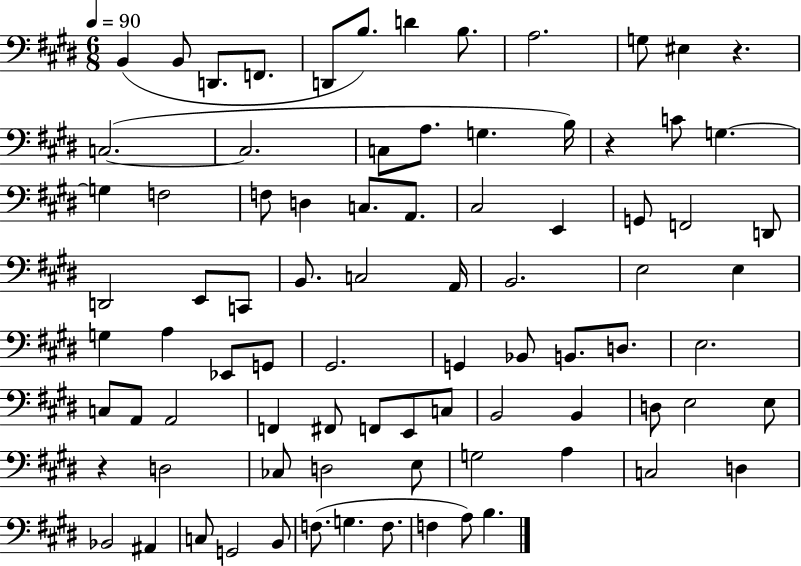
X:1
T:
M:6/8
L:1/8
Q:1/4=90
K:E clef=bass
(B,,2 B,, =D,,3/2 =F,,3/2 | =D,, B,3/2) =D2 B,3/2 | A,6 | =G, ^E,2 z3 |
(=C,6- | =C,6 | =C, A,3/2 =G,3 B,/2) | z2 =C =G,3- |
=G,2 =F,4 | =F, =D,2 =C,3/2 A,,3/2 | C,4 E,,2 | =G,, =F,,4 =D,, |
=D,,4 E,, =C,, | B,,3/2 =C,4 A,,/2 | B,,6 | E,4 E,2 |
=G,2 A,2 _E,, =G,, | G,,6 | =G,,2 _B,, =B,,3/2 =D,3/2 | E,6 |
=C, A,, A,,4 | =F,,2 ^F,, =F,, E,, =C, | B,,4 B,,2 | =D, E,4 E, |
z2 =D,4 | _C, =D,4 E, | =G,4 A,2 | =C,4 =D,2 |
_B,,4 ^A,,2 | =C, =G,,4 B,, | (=F,3/2 =G,3 =F,3/2 | =F,2 A,) B,3 |]